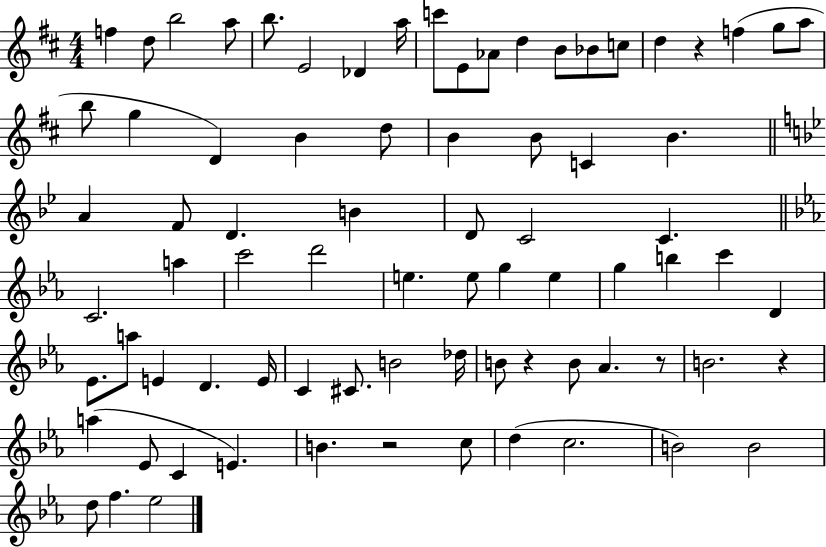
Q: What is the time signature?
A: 4/4